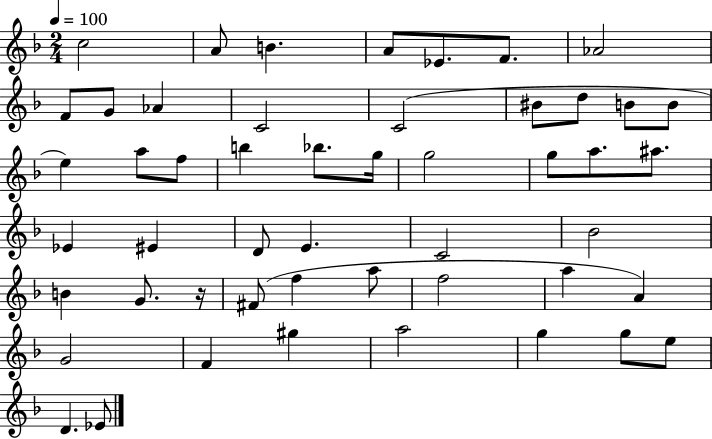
C5/h A4/e B4/q. A4/e Eb4/e. F4/e. Ab4/h F4/e G4/e Ab4/q C4/h C4/h B#4/e D5/e B4/e B4/e E5/q A5/e F5/e B5/q Bb5/e. G5/s G5/h G5/e A5/e. A#5/e. Eb4/q E#4/q D4/e E4/q. C4/h Bb4/h B4/q G4/e. R/s F#4/e F5/q A5/e F5/h A5/q A4/q G4/h F4/q G#5/q A5/h G5/q G5/e E5/e D4/q. Eb4/e